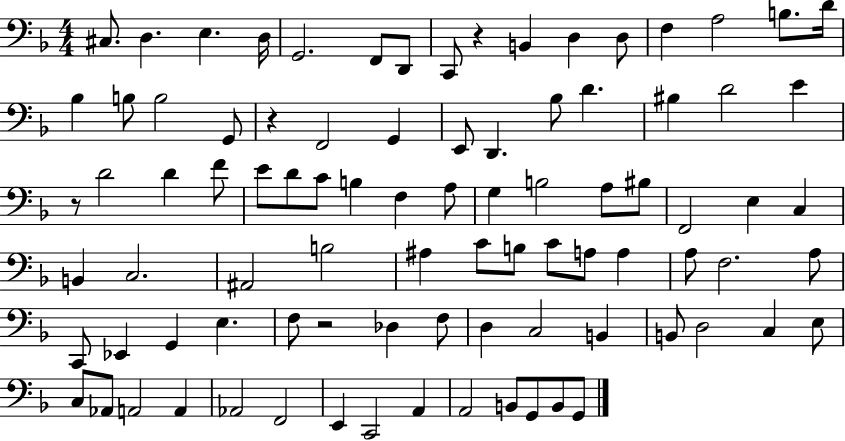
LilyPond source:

{
  \clef bass
  \numericTimeSignature
  \time 4/4
  \key f \major
  cis8. d4. e4. d16 | g,2. f,8 d,8 | c,8 r4 b,4 d4 d8 | f4 a2 b8. d'16 | \break bes4 b8 b2 g,8 | r4 f,2 g,4 | e,8 d,4. bes8 d'4. | bis4 d'2 e'4 | \break r8 d'2 d'4 f'8 | e'8 d'8 c'8 b4 f4 a8 | g4 b2 a8 bis8 | f,2 e4 c4 | \break b,4 c2. | ais,2 b2 | ais4 c'8 b8 c'8 a8 a4 | a8 f2. a8 | \break c,8 ees,4 g,4 e4. | f8 r2 des4 f8 | d4 c2 b,4 | b,8 d2 c4 e8 | \break c8 aes,8 a,2 a,4 | aes,2 f,2 | e,4 c,2 a,4 | a,2 b,8 g,8 b,8 g,8 | \break \bar "|."
}